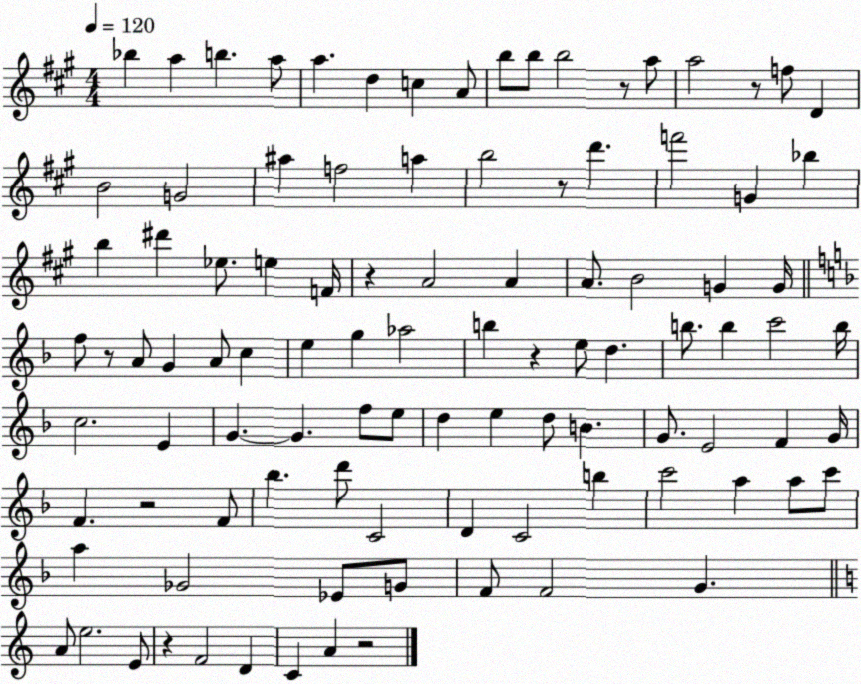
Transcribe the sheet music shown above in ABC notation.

X:1
T:
M:4/4
L:1/8
Q:1/4=120
K:A
_b2 a2 =b3 a | a3 d2 =c2 A | b b b4 z a | a4 z =f D2 |
B4 =G4 | ^a2 =f4 =a2 | b4 z d'3 | =f'4 =G2 _b2 |
b2 ^d'2 _e3/2 =e2 =F/2 | z2 A4 A2 | A3/2 B4 =G2 =G/2 ||
K:F
f z A G2 A c2 | e2 g2 _a4 | =b2 z2 e d3 | =b3/2 =b2 c'4 =b/2 |
c6 E2 | G3- G3 f e | d2 e2 d =B3 | G3/2 E4 F2 G/2 |
F3 z4 F | b3 d' C4 | D2 C4 =b2 | c'4 a2 a c' |
a2 _G4 _E =G | F F4 G3 ||
K:C
A e6 E | z2 F4 D2 | C2 A2 z4 |]